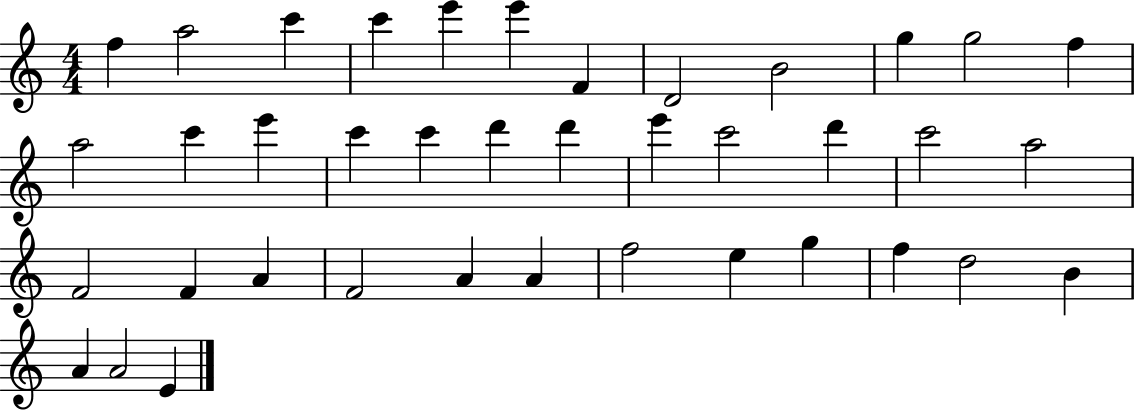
F5/q A5/h C6/q C6/q E6/q E6/q F4/q D4/h B4/h G5/q G5/h F5/q A5/h C6/q E6/q C6/q C6/q D6/q D6/q E6/q C6/h D6/q C6/h A5/h F4/h F4/q A4/q F4/h A4/q A4/q F5/h E5/q G5/q F5/q D5/h B4/q A4/q A4/h E4/q